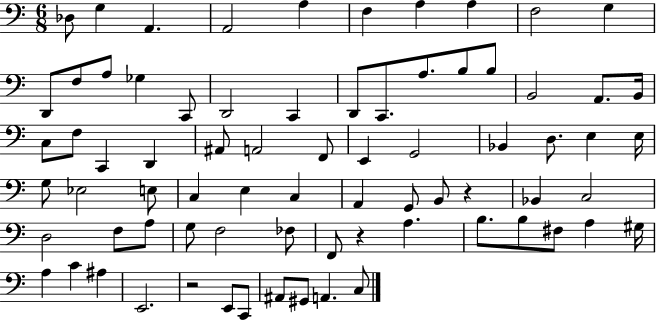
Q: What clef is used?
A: bass